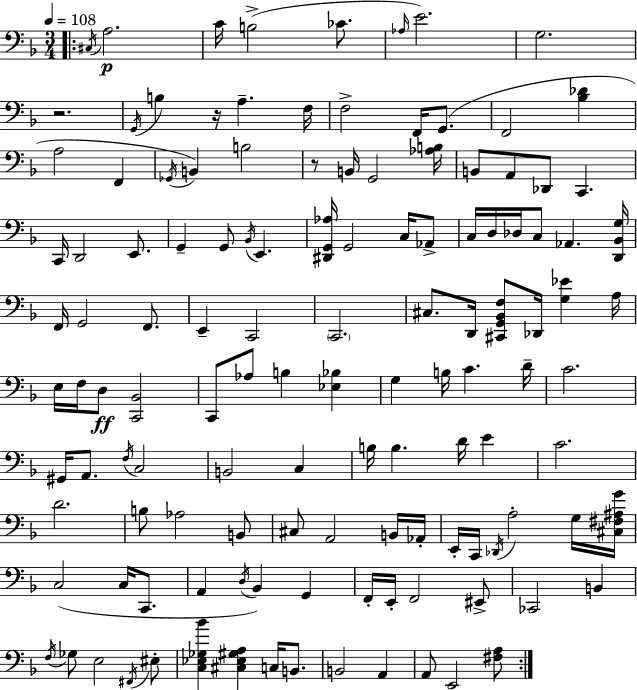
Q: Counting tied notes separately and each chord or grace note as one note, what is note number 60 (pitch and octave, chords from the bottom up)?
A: F3